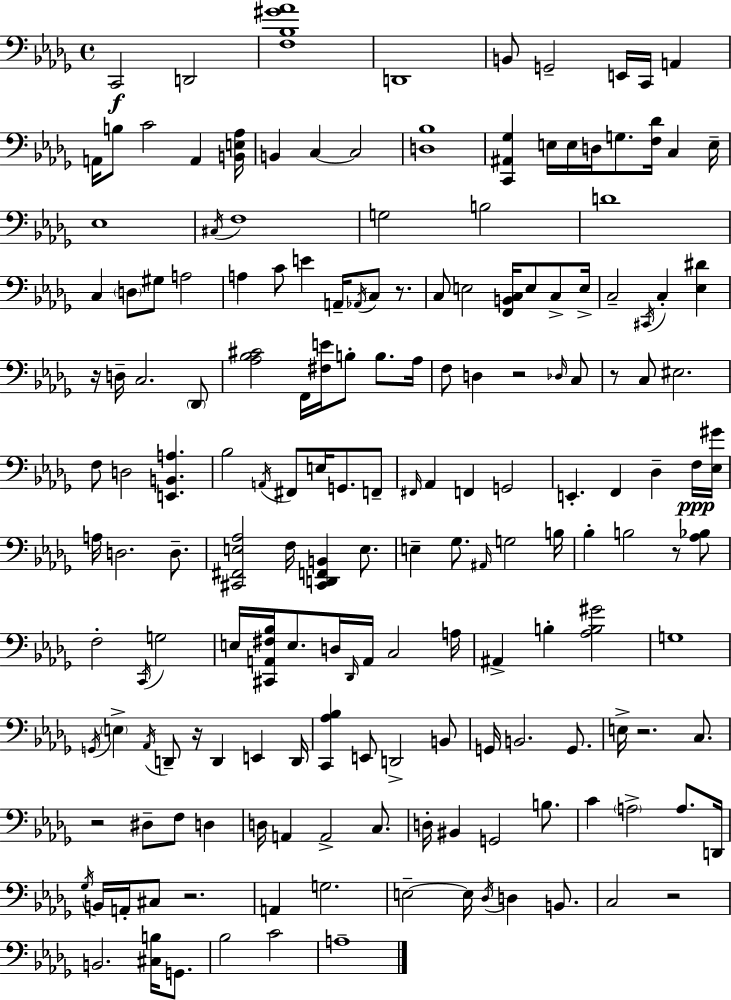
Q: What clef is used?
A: bass